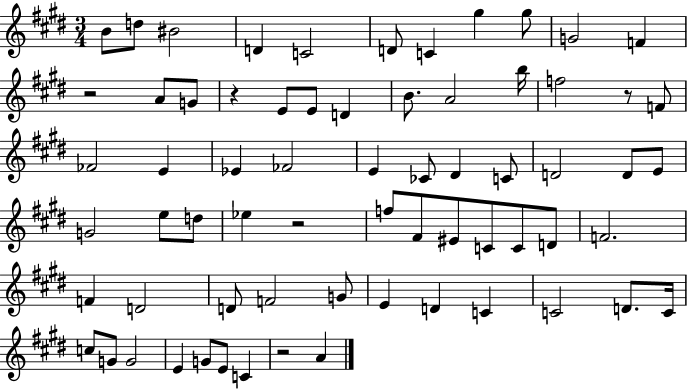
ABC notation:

X:1
T:
M:3/4
L:1/8
K:E
B =d ^B4 | =D2 =C4 | =D =C2 g2 g | =G4 =F2 |
z4 A =G | z2 E E =D2 | B3/2 A4 b/2 | =f4 z =F |
_F4 E2 | _E2 _F4 | E2 _C D2 =C | =D4 =D E |
=G4 e =d | _e2 z4 | =f ^F ^E =C =C =D | =F6 |
=F2 =D4 | =D =F4 =G | E2 =D2 =C2 | =C4 =D3/2 =C/2 |
=c =G =G4 | E2 =G E =C2 | z4 A2 |]